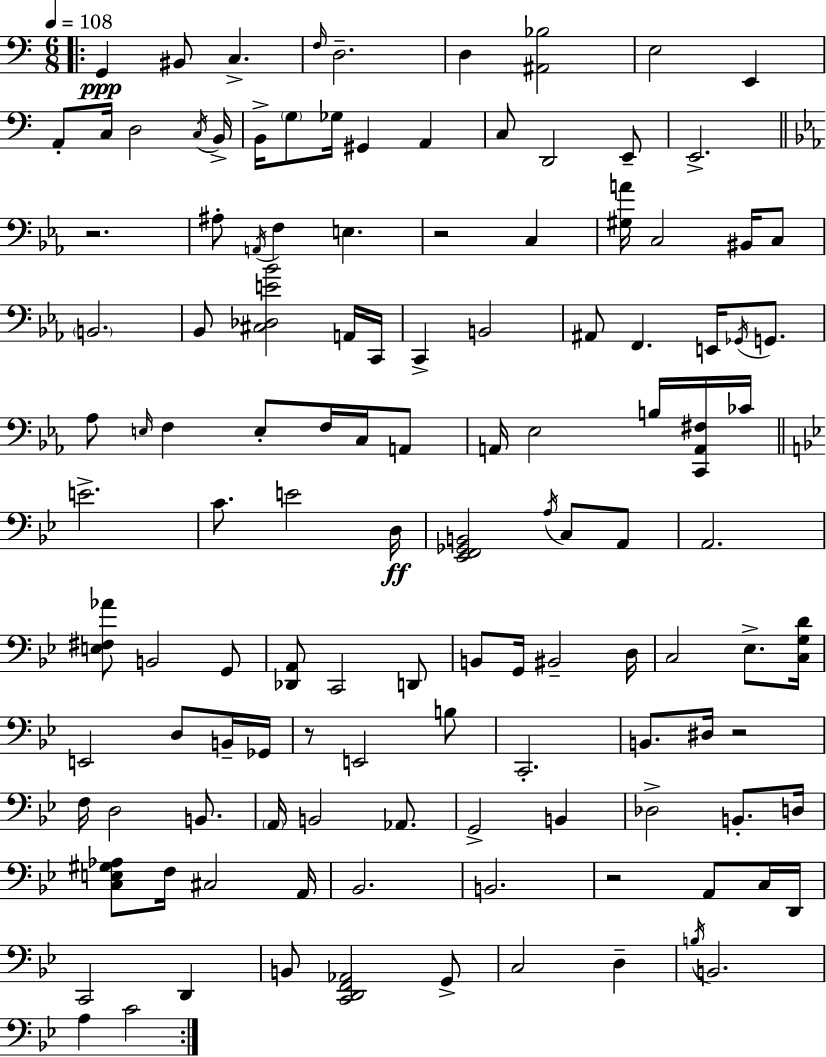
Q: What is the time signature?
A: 6/8